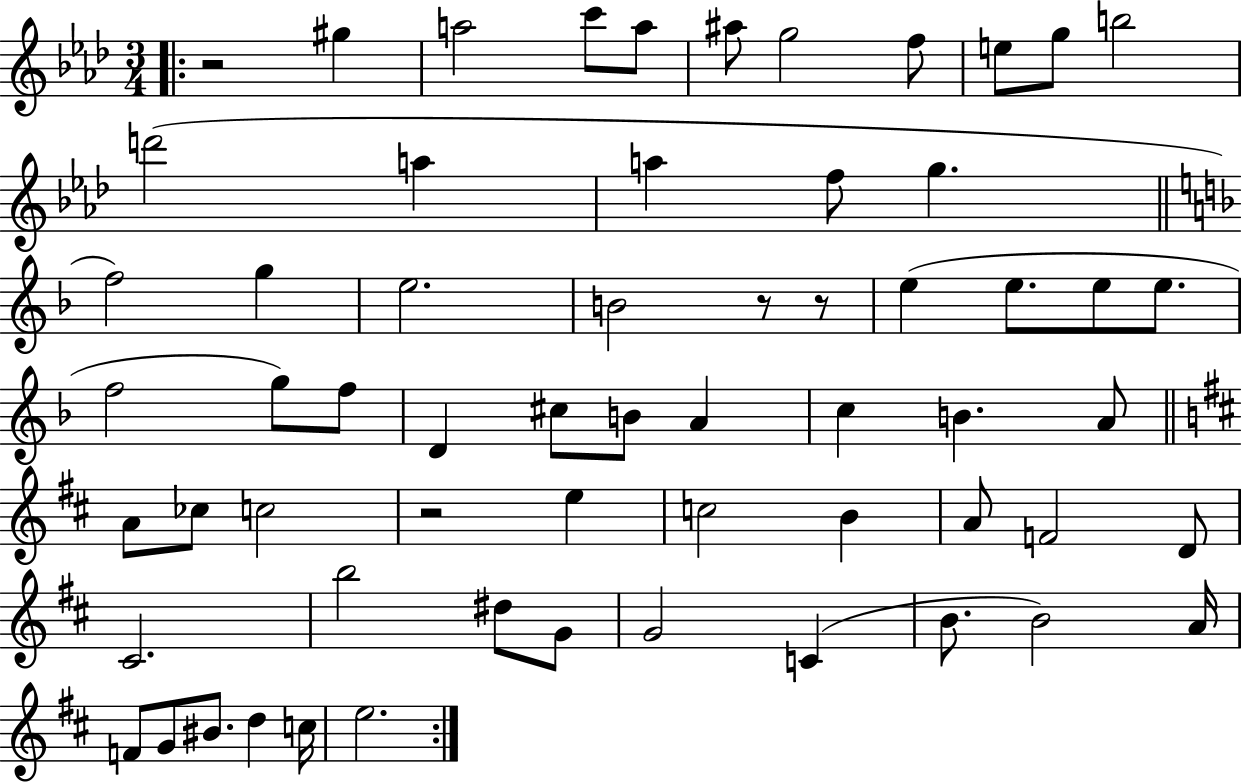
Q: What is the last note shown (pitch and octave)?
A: E5